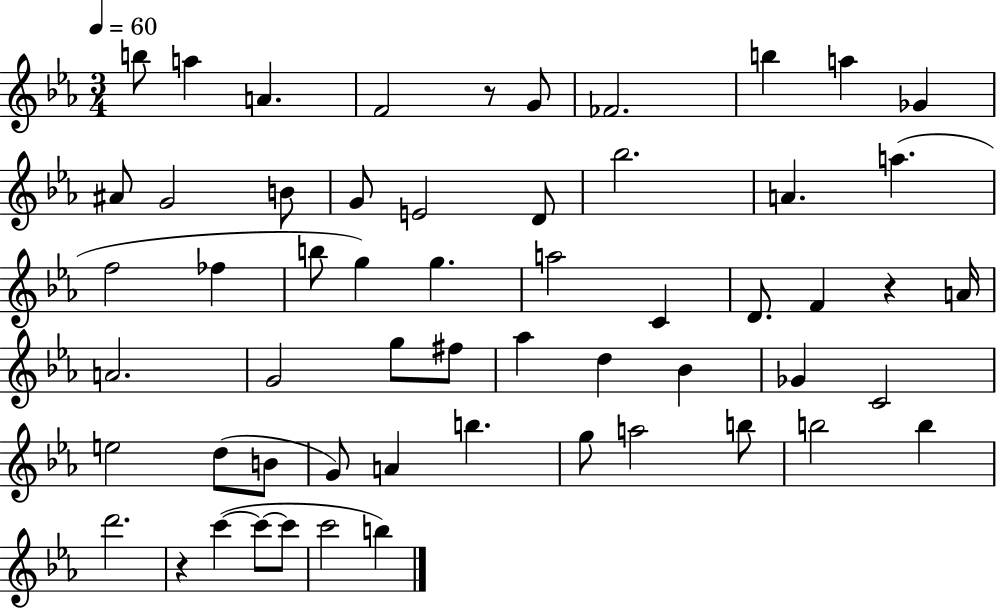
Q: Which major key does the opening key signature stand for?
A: Eb major